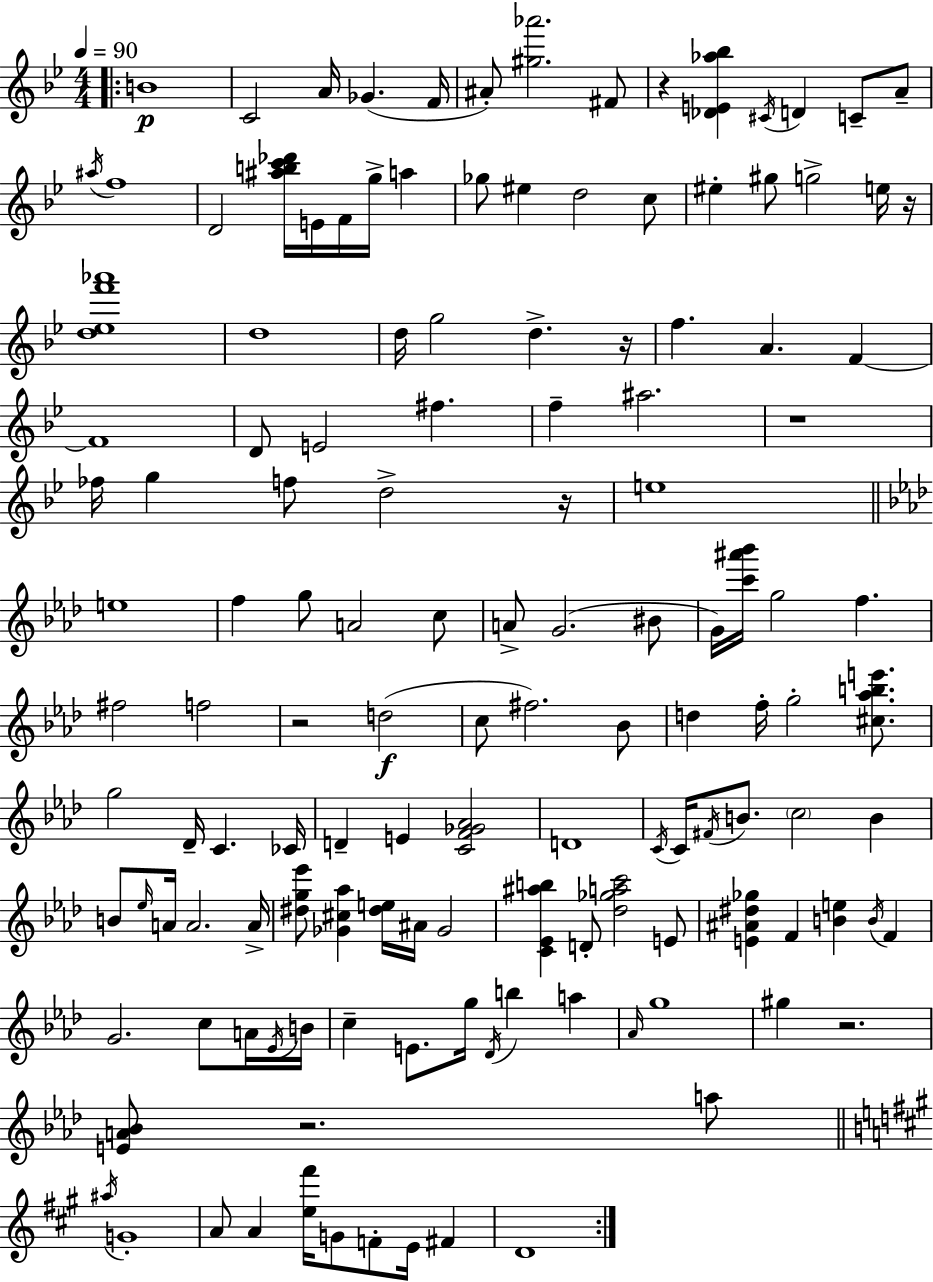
B4/w C4/h A4/s Gb4/q. F4/s A#4/e [G#5,Ab6]/h. F#4/e R/q [Db4,E4,Ab5,Bb5]/q {C#4/s} D4/q C4/e A4/e {A#5/s} F5/w D4/h [A#5,B5,C6,Db6]/s E4/s F4/s G5/s A5/q Gb5/e E#5/q D5/h C5/e E#5/q G#5/e G5/h E5/s R/s [D5,Eb5,F6,Ab6]/w D5/w D5/s G5/h D5/q. R/s F5/q. A4/q. F4/q F4/w D4/e E4/h F#5/q. F5/q A#5/h. R/w Fb5/s G5/q F5/e D5/h R/s E5/w E5/w F5/q G5/e A4/h C5/e A4/e G4/h. B#4/e G4/s [C6,A#6,Bb6]/s G5/h F5/q. F#5/h F5/h R/h D5/h C5/e F#5/h. Bb4/e D5/q F5/s G5/h [C#5,Ab5,B5,E6]/e. G5/h Db4/s C4/q. Cb4/s D4/q E4/q [C4,F4,Gb4,Ab4]/h D4/w {C4/s} C4/s {F#4/s} B4/e. C5/h B4/q B4/e {Eb5/s} A4/s A4/h. A4/s [D#5,G5,Eb6]/e [Gb4,C#5,Ab5]/q [D#5,E5]/s A#4/s Gb4/h [C4,Eb4,A#5,B5]/q D4/e [Db5,Gb5,A5,C6]/h E4/e [E4,A#4,D#5,Gb5]/q F4/q [B4,E5]/q {B4/s} F4/q G4/h. C5/e A4/s {Eb4/s} B4/s C5/q E4/e. G5/s {Db4/s} B5/q A5/q {Ab4/s} G5/w G#5/q R/h. [E4,A4,Bb4]/e R/h. A5/e {A#5/s} G4/w A4/e A4/q [E5,F#6]/s G4/e F4/e E4/s F#4/q D4/w